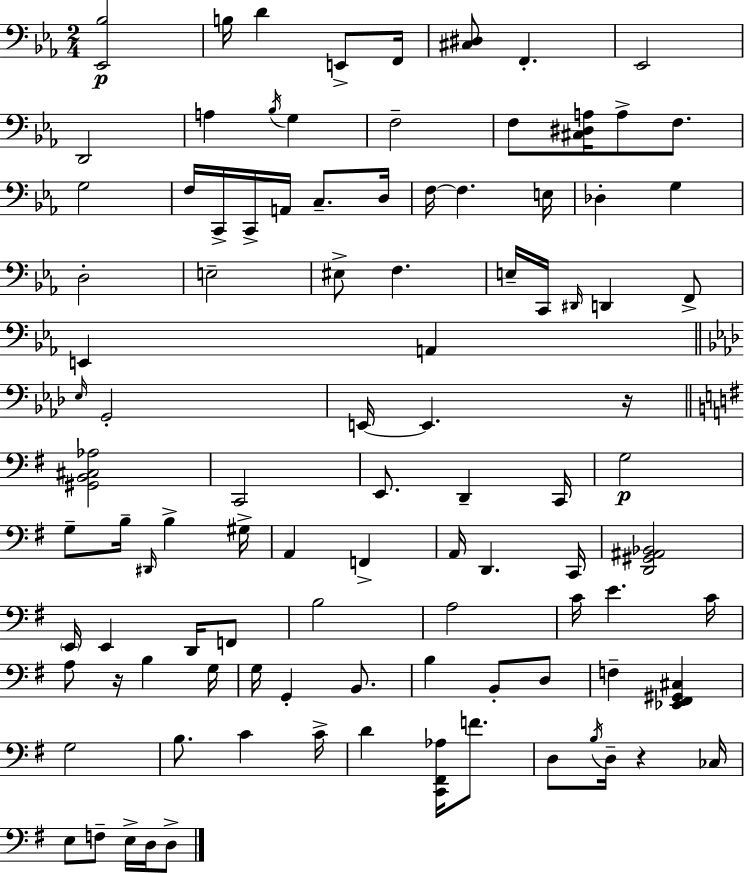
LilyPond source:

{
  \clef bass
  \numericTimeSignature
  \time 2/4
  \key c \minor
  <ees, bes>2\p | b16 d'4 e,8-> f,16 | <cis dis>8 f,4.-. | ees,2 | \break d,2 | a4 \acciaccatura { bes16 } g4 | f2-- | f8 <cis dis a>16 a8-> f8. | \break g2 | f16 c,16-> c,16-> a,16 c8.-- d16 | f16~ f4. e16 | des4-. g4 | \break d2-. | e2-- | eis8-> f4. | e16-- c,16 \grace { dis,16 } d,4 f,8-> | \break e,4 a,4 | \bar "||" \break \key f \minor \grace { ees16 } g,2-. | e,16~ e,4. r16 | \bar "||" \break \key g \major <gis, b, cis aes>2 | c,2 | e,8. d,4-- c,16 | g2\p | \break g8-- b16-- \grace { dis,16 } b4-> gis16-> | a,4 f,4-> | a,16 d,4. c,16 | <d, gis, ais, bes,>2 | \break \parenthesize e,16 e,4 d,16 f,8 | b2 | a2 | c'16 e'4. c'16 | \break a8 r16 b4 g16 | g16 g,4-. b,8. | b4 b,8-. d8 | f4-- <ees, fis, gis, cis>4 | \break g2 | b8. c'4 c'16-> | d'4 <c, fis, aes>16 f'8. | d8 \acciaccatura { b16 } d16-- r4 ces16 | \break e8 f8-- e16-> d16 d8-> | \bar "|."
}